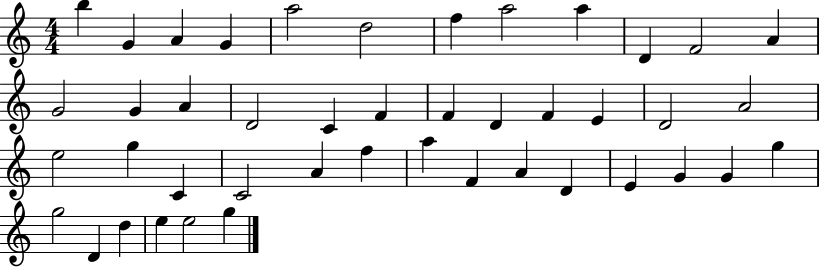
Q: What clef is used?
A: treble